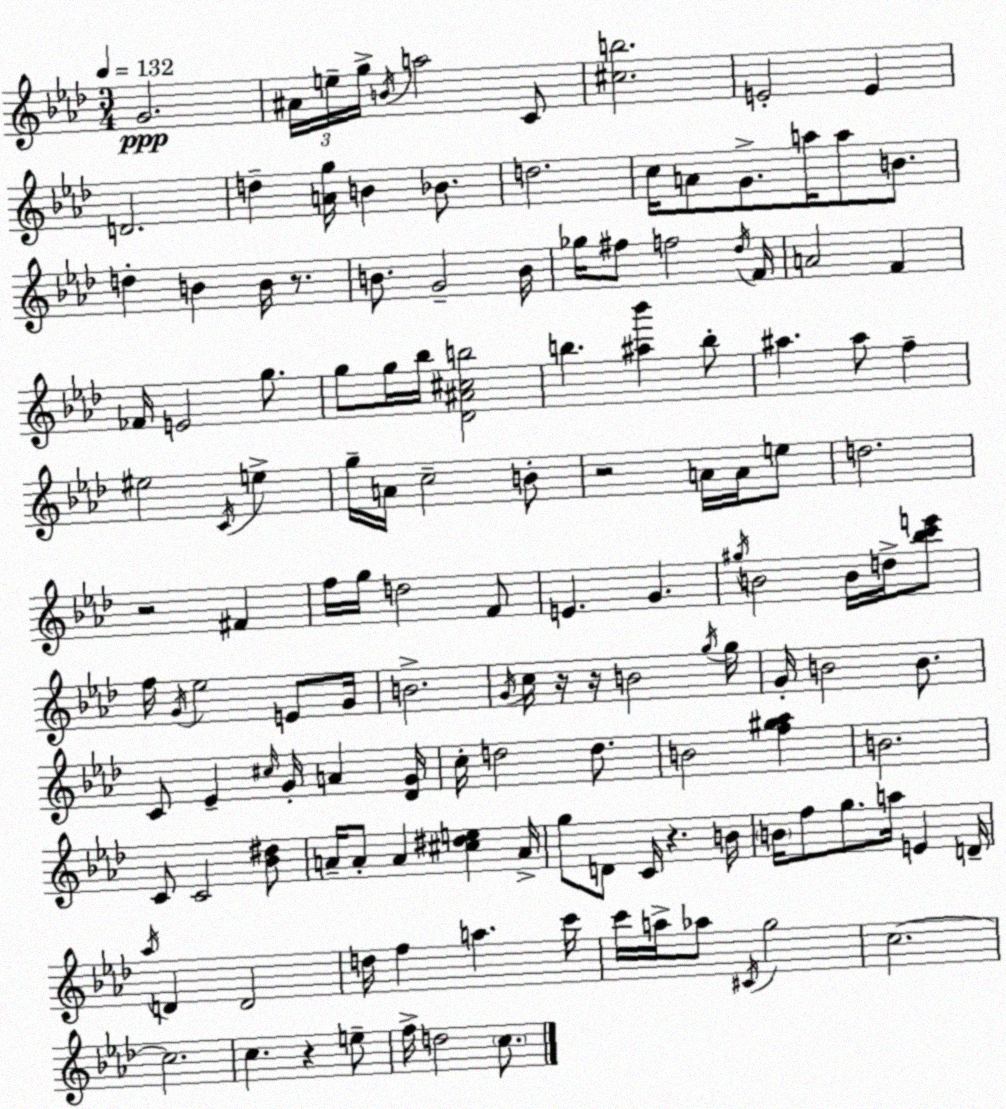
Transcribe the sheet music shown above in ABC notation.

X:1
T:
M:3/4
L:1/8
Q:1/4=132
K:Fm
!ppp!G6 | (3^A/2 !tenuto!=e/2 !accent!g/2 {/=B/2} =a4 C | [^c=b]6 | .=E4 =E2 |
=D6 | !tenuto!=d2 [=Ag]/2 =B2 _B3/2 | =d6 | c/2 =A !accent!G3/2 =a/2 =a =B3/2 |
.=d2 =B2 =B/2 z3/2 | =B3/2 !tenuto!G4 =B/2 | _g/2 ^f =f4 {/d/2} =F/2 | =A4 F2 |
_F/2 =E4 g3/2 | g g/2 b/2 [D^A^c=b]4 | =b3 [^a_b']2 .=b | ^a3 ^a !tenuto!f2 |
^e4 {/C/2} !accent!=e2 | !tenuto!g/2 =A/2 !tenuto!c4 .=B | z4 =A/2 =A/2 =e | =d6 |
z4 ^F2 | f/2 g/2 =d4 F | =E3 G3 | {/^g/2} =B4 =B/2 !accent!=d/2 [_bc'=e'] |
f/2 {/G/2} e4 =E G/2 | !accent!=B6 | {/G/2} c/2 z/2 z/2 =B4 {/g/2} g/2 | .G/2 =B4 =B3/2 |
C !tenuto!E2 {^c/2} .G/2 =A2 [DG]/2 | .c/2 =d4 =d3/2 | =B4 [f^ga]2 | =B6 |
C C4 [B^d] | !tenuto!=A/2 .=A =A2 [^c^d=e]2 !accent!=A/2 | g =D C/2 z3 =B/2 | =B/2 f g3/2 =a/2 =E2 !tenuto!=D/2 |
{/a/2} =D2 =D4 | =d/2 f2 =a3 c'/2 | c'/2 !accent!=a/2 _a {/^C/2} g4 | c6- |
c6 | c3 z2 !tenuto!=e | !accent!f/2 =d4 c3/2 |]